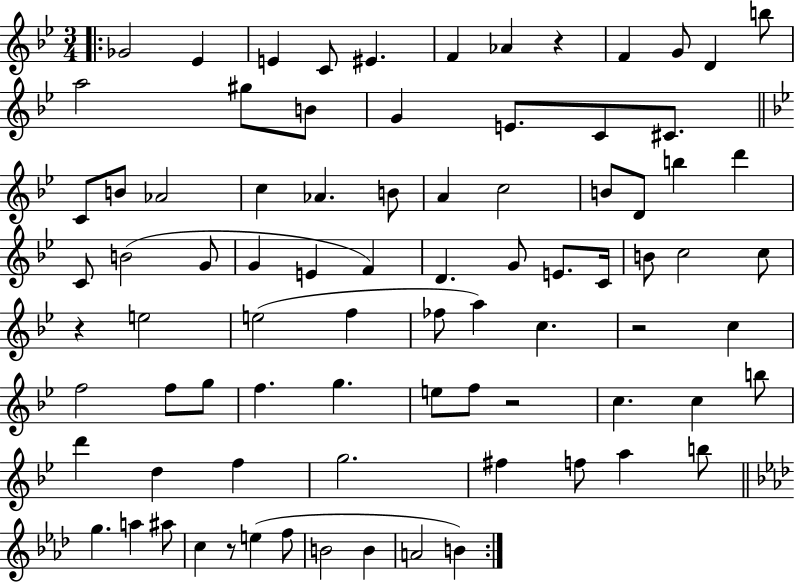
Gb4/h Eb4/q E4/q C4/e E#4/q. F4/q Ab4/q R/q F4/q G4/e D4/q B5/e A5/h G#5/e B4/e G4/q E4/e. C4/e C#4/e. C4/e B4/e Ab4/h C5/q Ab4/q. B4/e A4/q C5/h B4/e D4/e B5/q D6/q C4/e B4/h G4/e G4/q E4/q F4/q D4/q. G4/e E4/e. C4/s B4/e C5/h C5/e R/q E5/h E5/h F5/q Fb5/e A5/q C5/q. R/h C5/q F5/h F5/e G5/e F5/q. G5/q. E5/e F5/e R/h C5/q. C5/q B5/e D6/q D5/q F5/q G5/h. F#5/q F5/e A5/q B5/e G5/q. A5/q A#5/e C5/q R/e E5/q F5/e B4/h B4/q A4/h B4/q